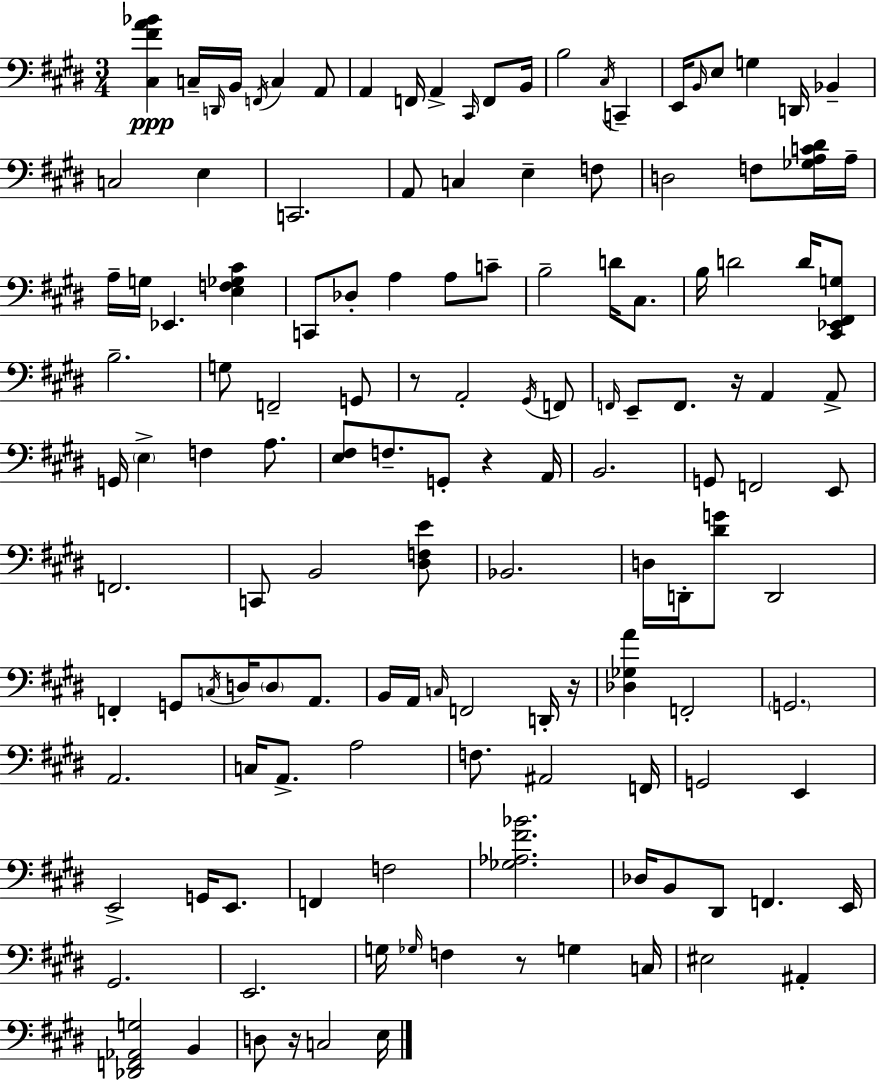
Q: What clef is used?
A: bass